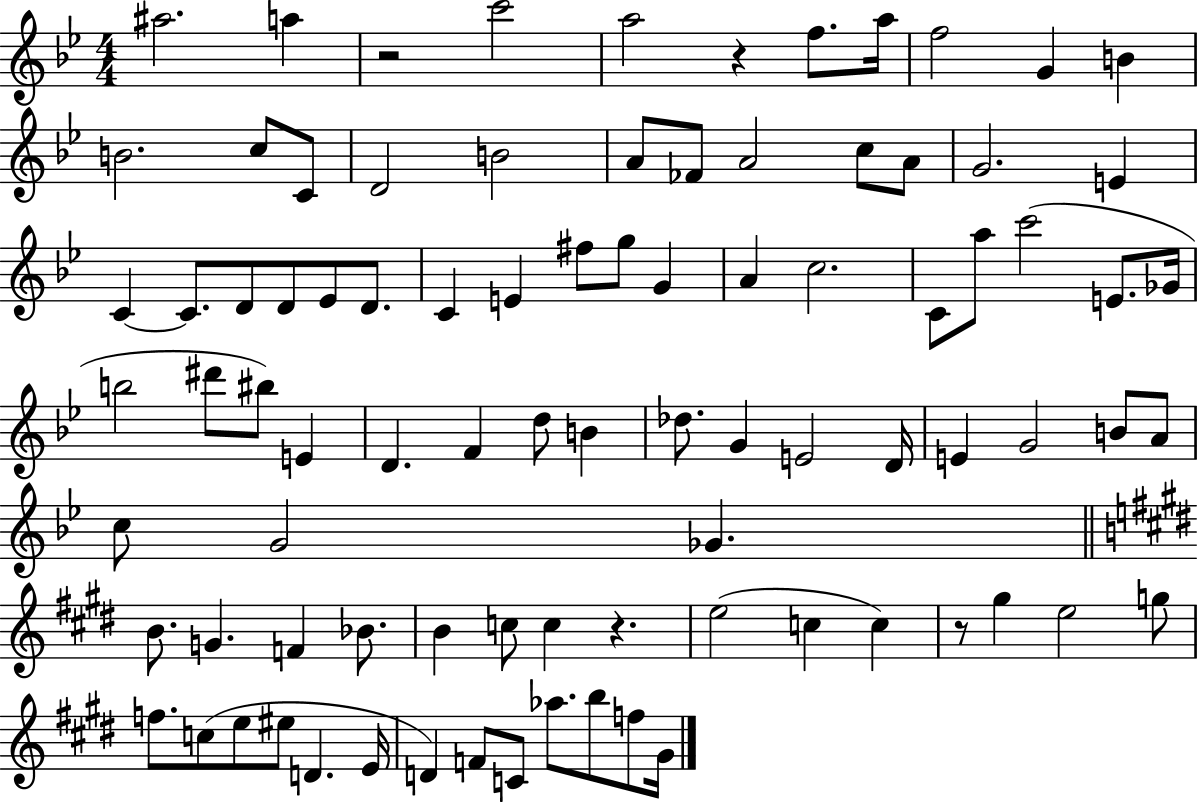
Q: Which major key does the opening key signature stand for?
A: Bb major